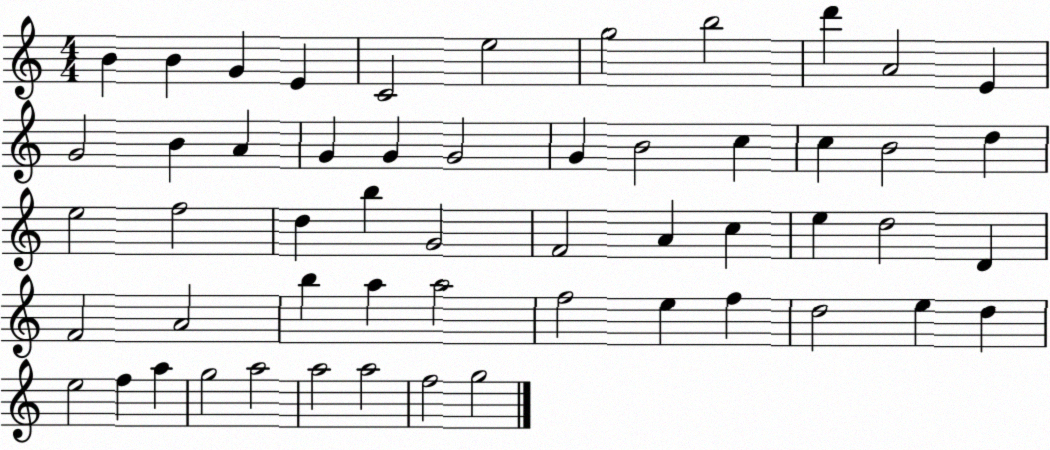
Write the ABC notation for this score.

X:1
T:
M:4/4
L:1/8
K:C
B2 B2 G2 E2 | C4 e4 | g4 b4 | d'2 A4 E2 |
G4 B2 A2 | G2 G2 G4 | G2 B4 c2 | c2 B4 d2 |
e4 f4 | d2 b2 G4 | F4 A2 c2 | e2 d4 D2 |
F4 A4 | b2 a2 a4 | f4 e2 f2 | d4 e2 d2 |
e4 f2 a2 | g4 a4 | a4 a4 | f4 g4 |]